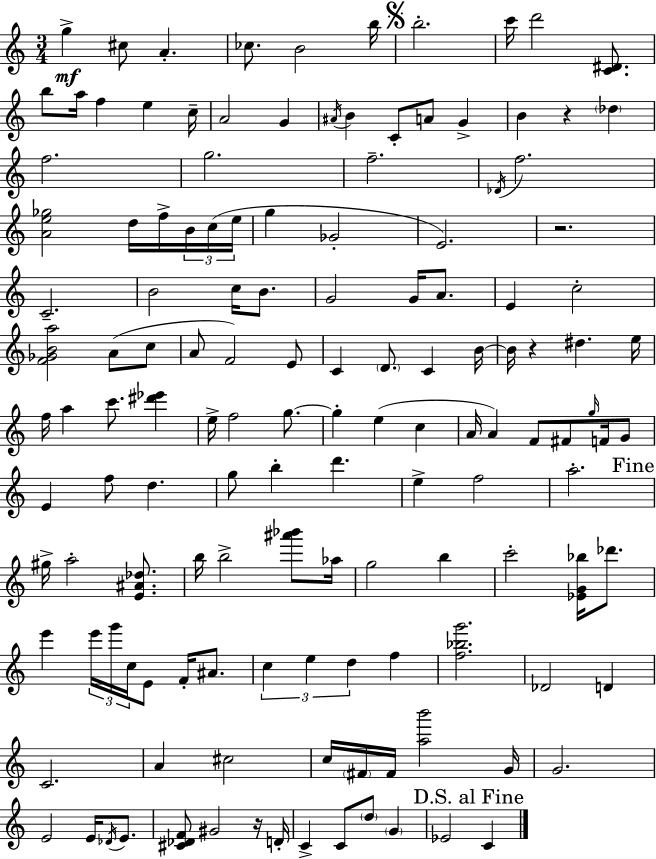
{
  \clef treble
  \numericTimeSignature
  \time 3/4
  \key c \major
  g''4->\mf cis''8 a'4.-. | ces''8. b'2 b''16 | \mark \markup { \musicglyph "scripts.segno" } b''2.-. | c'''16 d'''2 <c' dis'>8. | \break b''8 a''16 f''4 e''4 c''16-- | a'2 g'4 | \acciaccatura { ais'16 } b'4 c'8-. a'8 g'4-> | b'4 r4 \parenthesize des''4 | \break f''2. | g''2. | f''2.-- | \acciaccatura { des'16 } f''2. | \break <a' e'' ges''>2 d''16 f''16-> \tuplet 3/2 { b'16 c''16( e''16 } | g''4 ges'2-. | e'2.) | r2. | \break c'2.-- | b'2 c''16 b'8. | g'2 g'16 a'8. | e'4 c''2-. | \break <f' ges' b' a''>2 a'8( c''8 | a'8 f'2) e'8 | c'4 \parenthesize d'8. c'4 b'16~ | b'16 r4 dis''4. e''16 | \break f''16 a''4 c'''8. <dis''' ees'''>4 | e''16-> f''2 g''8.~ | g''4-. e''4( c''4 | a'16 a'4) f'8 fis'8 \grace { g''16 } f'16 g'8 | \break e'4 f''8 d''4. | g''8 b''4-. d'''4. | e''4-> f''2 | a''2.-. | \break \once \override Score.RehearsalMark.break-visibility = #begin-of-line-invisible \once \override Score.RehearsalMark.self-alignment-X = #RIGHT \mark "Fine" gis''16-> a''2-. <e' ais' des''>8. | b''16 b''2-> <ais''' bes'''>8 aes''16 | g''2 b''4 | c'''2-. <ees' g' bes''>16 des'''8. | \break e'''4 \tuplet 3/2 { e'''16 g'''16 c''16 } e'8 f'16-. ais'8. | \tuplet 3/2 { c''4 e''4 d''4 } f''4 | <f'' bes'' g'''>2. | des'2 d'4 | \break c'2. | a'4 cis''2 | c''16 \parenthesize fis'16 fis'16 <a'' b'''>2 g'16 | g'2. | \break e'2 e'16 \acciaccatura { des'16 } e'8. | <cis' des' f'>8 gis'2 r16 d'16-. | c'4-> c'8 \parenthesize d''8 \parenthesize g'4 | ees'2 c'4 | \break \once \override Score.RehearsalMark.break-visibility = #begin-of-line-invisible \once \override Score.RehearsalMark.self-alignment-X = #RIGHT \mark "D.S. al Fine" \bar "|."
}